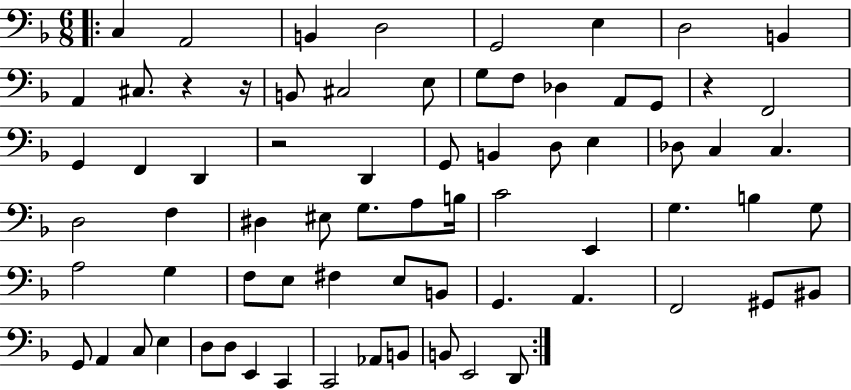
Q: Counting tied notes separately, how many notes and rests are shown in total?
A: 72